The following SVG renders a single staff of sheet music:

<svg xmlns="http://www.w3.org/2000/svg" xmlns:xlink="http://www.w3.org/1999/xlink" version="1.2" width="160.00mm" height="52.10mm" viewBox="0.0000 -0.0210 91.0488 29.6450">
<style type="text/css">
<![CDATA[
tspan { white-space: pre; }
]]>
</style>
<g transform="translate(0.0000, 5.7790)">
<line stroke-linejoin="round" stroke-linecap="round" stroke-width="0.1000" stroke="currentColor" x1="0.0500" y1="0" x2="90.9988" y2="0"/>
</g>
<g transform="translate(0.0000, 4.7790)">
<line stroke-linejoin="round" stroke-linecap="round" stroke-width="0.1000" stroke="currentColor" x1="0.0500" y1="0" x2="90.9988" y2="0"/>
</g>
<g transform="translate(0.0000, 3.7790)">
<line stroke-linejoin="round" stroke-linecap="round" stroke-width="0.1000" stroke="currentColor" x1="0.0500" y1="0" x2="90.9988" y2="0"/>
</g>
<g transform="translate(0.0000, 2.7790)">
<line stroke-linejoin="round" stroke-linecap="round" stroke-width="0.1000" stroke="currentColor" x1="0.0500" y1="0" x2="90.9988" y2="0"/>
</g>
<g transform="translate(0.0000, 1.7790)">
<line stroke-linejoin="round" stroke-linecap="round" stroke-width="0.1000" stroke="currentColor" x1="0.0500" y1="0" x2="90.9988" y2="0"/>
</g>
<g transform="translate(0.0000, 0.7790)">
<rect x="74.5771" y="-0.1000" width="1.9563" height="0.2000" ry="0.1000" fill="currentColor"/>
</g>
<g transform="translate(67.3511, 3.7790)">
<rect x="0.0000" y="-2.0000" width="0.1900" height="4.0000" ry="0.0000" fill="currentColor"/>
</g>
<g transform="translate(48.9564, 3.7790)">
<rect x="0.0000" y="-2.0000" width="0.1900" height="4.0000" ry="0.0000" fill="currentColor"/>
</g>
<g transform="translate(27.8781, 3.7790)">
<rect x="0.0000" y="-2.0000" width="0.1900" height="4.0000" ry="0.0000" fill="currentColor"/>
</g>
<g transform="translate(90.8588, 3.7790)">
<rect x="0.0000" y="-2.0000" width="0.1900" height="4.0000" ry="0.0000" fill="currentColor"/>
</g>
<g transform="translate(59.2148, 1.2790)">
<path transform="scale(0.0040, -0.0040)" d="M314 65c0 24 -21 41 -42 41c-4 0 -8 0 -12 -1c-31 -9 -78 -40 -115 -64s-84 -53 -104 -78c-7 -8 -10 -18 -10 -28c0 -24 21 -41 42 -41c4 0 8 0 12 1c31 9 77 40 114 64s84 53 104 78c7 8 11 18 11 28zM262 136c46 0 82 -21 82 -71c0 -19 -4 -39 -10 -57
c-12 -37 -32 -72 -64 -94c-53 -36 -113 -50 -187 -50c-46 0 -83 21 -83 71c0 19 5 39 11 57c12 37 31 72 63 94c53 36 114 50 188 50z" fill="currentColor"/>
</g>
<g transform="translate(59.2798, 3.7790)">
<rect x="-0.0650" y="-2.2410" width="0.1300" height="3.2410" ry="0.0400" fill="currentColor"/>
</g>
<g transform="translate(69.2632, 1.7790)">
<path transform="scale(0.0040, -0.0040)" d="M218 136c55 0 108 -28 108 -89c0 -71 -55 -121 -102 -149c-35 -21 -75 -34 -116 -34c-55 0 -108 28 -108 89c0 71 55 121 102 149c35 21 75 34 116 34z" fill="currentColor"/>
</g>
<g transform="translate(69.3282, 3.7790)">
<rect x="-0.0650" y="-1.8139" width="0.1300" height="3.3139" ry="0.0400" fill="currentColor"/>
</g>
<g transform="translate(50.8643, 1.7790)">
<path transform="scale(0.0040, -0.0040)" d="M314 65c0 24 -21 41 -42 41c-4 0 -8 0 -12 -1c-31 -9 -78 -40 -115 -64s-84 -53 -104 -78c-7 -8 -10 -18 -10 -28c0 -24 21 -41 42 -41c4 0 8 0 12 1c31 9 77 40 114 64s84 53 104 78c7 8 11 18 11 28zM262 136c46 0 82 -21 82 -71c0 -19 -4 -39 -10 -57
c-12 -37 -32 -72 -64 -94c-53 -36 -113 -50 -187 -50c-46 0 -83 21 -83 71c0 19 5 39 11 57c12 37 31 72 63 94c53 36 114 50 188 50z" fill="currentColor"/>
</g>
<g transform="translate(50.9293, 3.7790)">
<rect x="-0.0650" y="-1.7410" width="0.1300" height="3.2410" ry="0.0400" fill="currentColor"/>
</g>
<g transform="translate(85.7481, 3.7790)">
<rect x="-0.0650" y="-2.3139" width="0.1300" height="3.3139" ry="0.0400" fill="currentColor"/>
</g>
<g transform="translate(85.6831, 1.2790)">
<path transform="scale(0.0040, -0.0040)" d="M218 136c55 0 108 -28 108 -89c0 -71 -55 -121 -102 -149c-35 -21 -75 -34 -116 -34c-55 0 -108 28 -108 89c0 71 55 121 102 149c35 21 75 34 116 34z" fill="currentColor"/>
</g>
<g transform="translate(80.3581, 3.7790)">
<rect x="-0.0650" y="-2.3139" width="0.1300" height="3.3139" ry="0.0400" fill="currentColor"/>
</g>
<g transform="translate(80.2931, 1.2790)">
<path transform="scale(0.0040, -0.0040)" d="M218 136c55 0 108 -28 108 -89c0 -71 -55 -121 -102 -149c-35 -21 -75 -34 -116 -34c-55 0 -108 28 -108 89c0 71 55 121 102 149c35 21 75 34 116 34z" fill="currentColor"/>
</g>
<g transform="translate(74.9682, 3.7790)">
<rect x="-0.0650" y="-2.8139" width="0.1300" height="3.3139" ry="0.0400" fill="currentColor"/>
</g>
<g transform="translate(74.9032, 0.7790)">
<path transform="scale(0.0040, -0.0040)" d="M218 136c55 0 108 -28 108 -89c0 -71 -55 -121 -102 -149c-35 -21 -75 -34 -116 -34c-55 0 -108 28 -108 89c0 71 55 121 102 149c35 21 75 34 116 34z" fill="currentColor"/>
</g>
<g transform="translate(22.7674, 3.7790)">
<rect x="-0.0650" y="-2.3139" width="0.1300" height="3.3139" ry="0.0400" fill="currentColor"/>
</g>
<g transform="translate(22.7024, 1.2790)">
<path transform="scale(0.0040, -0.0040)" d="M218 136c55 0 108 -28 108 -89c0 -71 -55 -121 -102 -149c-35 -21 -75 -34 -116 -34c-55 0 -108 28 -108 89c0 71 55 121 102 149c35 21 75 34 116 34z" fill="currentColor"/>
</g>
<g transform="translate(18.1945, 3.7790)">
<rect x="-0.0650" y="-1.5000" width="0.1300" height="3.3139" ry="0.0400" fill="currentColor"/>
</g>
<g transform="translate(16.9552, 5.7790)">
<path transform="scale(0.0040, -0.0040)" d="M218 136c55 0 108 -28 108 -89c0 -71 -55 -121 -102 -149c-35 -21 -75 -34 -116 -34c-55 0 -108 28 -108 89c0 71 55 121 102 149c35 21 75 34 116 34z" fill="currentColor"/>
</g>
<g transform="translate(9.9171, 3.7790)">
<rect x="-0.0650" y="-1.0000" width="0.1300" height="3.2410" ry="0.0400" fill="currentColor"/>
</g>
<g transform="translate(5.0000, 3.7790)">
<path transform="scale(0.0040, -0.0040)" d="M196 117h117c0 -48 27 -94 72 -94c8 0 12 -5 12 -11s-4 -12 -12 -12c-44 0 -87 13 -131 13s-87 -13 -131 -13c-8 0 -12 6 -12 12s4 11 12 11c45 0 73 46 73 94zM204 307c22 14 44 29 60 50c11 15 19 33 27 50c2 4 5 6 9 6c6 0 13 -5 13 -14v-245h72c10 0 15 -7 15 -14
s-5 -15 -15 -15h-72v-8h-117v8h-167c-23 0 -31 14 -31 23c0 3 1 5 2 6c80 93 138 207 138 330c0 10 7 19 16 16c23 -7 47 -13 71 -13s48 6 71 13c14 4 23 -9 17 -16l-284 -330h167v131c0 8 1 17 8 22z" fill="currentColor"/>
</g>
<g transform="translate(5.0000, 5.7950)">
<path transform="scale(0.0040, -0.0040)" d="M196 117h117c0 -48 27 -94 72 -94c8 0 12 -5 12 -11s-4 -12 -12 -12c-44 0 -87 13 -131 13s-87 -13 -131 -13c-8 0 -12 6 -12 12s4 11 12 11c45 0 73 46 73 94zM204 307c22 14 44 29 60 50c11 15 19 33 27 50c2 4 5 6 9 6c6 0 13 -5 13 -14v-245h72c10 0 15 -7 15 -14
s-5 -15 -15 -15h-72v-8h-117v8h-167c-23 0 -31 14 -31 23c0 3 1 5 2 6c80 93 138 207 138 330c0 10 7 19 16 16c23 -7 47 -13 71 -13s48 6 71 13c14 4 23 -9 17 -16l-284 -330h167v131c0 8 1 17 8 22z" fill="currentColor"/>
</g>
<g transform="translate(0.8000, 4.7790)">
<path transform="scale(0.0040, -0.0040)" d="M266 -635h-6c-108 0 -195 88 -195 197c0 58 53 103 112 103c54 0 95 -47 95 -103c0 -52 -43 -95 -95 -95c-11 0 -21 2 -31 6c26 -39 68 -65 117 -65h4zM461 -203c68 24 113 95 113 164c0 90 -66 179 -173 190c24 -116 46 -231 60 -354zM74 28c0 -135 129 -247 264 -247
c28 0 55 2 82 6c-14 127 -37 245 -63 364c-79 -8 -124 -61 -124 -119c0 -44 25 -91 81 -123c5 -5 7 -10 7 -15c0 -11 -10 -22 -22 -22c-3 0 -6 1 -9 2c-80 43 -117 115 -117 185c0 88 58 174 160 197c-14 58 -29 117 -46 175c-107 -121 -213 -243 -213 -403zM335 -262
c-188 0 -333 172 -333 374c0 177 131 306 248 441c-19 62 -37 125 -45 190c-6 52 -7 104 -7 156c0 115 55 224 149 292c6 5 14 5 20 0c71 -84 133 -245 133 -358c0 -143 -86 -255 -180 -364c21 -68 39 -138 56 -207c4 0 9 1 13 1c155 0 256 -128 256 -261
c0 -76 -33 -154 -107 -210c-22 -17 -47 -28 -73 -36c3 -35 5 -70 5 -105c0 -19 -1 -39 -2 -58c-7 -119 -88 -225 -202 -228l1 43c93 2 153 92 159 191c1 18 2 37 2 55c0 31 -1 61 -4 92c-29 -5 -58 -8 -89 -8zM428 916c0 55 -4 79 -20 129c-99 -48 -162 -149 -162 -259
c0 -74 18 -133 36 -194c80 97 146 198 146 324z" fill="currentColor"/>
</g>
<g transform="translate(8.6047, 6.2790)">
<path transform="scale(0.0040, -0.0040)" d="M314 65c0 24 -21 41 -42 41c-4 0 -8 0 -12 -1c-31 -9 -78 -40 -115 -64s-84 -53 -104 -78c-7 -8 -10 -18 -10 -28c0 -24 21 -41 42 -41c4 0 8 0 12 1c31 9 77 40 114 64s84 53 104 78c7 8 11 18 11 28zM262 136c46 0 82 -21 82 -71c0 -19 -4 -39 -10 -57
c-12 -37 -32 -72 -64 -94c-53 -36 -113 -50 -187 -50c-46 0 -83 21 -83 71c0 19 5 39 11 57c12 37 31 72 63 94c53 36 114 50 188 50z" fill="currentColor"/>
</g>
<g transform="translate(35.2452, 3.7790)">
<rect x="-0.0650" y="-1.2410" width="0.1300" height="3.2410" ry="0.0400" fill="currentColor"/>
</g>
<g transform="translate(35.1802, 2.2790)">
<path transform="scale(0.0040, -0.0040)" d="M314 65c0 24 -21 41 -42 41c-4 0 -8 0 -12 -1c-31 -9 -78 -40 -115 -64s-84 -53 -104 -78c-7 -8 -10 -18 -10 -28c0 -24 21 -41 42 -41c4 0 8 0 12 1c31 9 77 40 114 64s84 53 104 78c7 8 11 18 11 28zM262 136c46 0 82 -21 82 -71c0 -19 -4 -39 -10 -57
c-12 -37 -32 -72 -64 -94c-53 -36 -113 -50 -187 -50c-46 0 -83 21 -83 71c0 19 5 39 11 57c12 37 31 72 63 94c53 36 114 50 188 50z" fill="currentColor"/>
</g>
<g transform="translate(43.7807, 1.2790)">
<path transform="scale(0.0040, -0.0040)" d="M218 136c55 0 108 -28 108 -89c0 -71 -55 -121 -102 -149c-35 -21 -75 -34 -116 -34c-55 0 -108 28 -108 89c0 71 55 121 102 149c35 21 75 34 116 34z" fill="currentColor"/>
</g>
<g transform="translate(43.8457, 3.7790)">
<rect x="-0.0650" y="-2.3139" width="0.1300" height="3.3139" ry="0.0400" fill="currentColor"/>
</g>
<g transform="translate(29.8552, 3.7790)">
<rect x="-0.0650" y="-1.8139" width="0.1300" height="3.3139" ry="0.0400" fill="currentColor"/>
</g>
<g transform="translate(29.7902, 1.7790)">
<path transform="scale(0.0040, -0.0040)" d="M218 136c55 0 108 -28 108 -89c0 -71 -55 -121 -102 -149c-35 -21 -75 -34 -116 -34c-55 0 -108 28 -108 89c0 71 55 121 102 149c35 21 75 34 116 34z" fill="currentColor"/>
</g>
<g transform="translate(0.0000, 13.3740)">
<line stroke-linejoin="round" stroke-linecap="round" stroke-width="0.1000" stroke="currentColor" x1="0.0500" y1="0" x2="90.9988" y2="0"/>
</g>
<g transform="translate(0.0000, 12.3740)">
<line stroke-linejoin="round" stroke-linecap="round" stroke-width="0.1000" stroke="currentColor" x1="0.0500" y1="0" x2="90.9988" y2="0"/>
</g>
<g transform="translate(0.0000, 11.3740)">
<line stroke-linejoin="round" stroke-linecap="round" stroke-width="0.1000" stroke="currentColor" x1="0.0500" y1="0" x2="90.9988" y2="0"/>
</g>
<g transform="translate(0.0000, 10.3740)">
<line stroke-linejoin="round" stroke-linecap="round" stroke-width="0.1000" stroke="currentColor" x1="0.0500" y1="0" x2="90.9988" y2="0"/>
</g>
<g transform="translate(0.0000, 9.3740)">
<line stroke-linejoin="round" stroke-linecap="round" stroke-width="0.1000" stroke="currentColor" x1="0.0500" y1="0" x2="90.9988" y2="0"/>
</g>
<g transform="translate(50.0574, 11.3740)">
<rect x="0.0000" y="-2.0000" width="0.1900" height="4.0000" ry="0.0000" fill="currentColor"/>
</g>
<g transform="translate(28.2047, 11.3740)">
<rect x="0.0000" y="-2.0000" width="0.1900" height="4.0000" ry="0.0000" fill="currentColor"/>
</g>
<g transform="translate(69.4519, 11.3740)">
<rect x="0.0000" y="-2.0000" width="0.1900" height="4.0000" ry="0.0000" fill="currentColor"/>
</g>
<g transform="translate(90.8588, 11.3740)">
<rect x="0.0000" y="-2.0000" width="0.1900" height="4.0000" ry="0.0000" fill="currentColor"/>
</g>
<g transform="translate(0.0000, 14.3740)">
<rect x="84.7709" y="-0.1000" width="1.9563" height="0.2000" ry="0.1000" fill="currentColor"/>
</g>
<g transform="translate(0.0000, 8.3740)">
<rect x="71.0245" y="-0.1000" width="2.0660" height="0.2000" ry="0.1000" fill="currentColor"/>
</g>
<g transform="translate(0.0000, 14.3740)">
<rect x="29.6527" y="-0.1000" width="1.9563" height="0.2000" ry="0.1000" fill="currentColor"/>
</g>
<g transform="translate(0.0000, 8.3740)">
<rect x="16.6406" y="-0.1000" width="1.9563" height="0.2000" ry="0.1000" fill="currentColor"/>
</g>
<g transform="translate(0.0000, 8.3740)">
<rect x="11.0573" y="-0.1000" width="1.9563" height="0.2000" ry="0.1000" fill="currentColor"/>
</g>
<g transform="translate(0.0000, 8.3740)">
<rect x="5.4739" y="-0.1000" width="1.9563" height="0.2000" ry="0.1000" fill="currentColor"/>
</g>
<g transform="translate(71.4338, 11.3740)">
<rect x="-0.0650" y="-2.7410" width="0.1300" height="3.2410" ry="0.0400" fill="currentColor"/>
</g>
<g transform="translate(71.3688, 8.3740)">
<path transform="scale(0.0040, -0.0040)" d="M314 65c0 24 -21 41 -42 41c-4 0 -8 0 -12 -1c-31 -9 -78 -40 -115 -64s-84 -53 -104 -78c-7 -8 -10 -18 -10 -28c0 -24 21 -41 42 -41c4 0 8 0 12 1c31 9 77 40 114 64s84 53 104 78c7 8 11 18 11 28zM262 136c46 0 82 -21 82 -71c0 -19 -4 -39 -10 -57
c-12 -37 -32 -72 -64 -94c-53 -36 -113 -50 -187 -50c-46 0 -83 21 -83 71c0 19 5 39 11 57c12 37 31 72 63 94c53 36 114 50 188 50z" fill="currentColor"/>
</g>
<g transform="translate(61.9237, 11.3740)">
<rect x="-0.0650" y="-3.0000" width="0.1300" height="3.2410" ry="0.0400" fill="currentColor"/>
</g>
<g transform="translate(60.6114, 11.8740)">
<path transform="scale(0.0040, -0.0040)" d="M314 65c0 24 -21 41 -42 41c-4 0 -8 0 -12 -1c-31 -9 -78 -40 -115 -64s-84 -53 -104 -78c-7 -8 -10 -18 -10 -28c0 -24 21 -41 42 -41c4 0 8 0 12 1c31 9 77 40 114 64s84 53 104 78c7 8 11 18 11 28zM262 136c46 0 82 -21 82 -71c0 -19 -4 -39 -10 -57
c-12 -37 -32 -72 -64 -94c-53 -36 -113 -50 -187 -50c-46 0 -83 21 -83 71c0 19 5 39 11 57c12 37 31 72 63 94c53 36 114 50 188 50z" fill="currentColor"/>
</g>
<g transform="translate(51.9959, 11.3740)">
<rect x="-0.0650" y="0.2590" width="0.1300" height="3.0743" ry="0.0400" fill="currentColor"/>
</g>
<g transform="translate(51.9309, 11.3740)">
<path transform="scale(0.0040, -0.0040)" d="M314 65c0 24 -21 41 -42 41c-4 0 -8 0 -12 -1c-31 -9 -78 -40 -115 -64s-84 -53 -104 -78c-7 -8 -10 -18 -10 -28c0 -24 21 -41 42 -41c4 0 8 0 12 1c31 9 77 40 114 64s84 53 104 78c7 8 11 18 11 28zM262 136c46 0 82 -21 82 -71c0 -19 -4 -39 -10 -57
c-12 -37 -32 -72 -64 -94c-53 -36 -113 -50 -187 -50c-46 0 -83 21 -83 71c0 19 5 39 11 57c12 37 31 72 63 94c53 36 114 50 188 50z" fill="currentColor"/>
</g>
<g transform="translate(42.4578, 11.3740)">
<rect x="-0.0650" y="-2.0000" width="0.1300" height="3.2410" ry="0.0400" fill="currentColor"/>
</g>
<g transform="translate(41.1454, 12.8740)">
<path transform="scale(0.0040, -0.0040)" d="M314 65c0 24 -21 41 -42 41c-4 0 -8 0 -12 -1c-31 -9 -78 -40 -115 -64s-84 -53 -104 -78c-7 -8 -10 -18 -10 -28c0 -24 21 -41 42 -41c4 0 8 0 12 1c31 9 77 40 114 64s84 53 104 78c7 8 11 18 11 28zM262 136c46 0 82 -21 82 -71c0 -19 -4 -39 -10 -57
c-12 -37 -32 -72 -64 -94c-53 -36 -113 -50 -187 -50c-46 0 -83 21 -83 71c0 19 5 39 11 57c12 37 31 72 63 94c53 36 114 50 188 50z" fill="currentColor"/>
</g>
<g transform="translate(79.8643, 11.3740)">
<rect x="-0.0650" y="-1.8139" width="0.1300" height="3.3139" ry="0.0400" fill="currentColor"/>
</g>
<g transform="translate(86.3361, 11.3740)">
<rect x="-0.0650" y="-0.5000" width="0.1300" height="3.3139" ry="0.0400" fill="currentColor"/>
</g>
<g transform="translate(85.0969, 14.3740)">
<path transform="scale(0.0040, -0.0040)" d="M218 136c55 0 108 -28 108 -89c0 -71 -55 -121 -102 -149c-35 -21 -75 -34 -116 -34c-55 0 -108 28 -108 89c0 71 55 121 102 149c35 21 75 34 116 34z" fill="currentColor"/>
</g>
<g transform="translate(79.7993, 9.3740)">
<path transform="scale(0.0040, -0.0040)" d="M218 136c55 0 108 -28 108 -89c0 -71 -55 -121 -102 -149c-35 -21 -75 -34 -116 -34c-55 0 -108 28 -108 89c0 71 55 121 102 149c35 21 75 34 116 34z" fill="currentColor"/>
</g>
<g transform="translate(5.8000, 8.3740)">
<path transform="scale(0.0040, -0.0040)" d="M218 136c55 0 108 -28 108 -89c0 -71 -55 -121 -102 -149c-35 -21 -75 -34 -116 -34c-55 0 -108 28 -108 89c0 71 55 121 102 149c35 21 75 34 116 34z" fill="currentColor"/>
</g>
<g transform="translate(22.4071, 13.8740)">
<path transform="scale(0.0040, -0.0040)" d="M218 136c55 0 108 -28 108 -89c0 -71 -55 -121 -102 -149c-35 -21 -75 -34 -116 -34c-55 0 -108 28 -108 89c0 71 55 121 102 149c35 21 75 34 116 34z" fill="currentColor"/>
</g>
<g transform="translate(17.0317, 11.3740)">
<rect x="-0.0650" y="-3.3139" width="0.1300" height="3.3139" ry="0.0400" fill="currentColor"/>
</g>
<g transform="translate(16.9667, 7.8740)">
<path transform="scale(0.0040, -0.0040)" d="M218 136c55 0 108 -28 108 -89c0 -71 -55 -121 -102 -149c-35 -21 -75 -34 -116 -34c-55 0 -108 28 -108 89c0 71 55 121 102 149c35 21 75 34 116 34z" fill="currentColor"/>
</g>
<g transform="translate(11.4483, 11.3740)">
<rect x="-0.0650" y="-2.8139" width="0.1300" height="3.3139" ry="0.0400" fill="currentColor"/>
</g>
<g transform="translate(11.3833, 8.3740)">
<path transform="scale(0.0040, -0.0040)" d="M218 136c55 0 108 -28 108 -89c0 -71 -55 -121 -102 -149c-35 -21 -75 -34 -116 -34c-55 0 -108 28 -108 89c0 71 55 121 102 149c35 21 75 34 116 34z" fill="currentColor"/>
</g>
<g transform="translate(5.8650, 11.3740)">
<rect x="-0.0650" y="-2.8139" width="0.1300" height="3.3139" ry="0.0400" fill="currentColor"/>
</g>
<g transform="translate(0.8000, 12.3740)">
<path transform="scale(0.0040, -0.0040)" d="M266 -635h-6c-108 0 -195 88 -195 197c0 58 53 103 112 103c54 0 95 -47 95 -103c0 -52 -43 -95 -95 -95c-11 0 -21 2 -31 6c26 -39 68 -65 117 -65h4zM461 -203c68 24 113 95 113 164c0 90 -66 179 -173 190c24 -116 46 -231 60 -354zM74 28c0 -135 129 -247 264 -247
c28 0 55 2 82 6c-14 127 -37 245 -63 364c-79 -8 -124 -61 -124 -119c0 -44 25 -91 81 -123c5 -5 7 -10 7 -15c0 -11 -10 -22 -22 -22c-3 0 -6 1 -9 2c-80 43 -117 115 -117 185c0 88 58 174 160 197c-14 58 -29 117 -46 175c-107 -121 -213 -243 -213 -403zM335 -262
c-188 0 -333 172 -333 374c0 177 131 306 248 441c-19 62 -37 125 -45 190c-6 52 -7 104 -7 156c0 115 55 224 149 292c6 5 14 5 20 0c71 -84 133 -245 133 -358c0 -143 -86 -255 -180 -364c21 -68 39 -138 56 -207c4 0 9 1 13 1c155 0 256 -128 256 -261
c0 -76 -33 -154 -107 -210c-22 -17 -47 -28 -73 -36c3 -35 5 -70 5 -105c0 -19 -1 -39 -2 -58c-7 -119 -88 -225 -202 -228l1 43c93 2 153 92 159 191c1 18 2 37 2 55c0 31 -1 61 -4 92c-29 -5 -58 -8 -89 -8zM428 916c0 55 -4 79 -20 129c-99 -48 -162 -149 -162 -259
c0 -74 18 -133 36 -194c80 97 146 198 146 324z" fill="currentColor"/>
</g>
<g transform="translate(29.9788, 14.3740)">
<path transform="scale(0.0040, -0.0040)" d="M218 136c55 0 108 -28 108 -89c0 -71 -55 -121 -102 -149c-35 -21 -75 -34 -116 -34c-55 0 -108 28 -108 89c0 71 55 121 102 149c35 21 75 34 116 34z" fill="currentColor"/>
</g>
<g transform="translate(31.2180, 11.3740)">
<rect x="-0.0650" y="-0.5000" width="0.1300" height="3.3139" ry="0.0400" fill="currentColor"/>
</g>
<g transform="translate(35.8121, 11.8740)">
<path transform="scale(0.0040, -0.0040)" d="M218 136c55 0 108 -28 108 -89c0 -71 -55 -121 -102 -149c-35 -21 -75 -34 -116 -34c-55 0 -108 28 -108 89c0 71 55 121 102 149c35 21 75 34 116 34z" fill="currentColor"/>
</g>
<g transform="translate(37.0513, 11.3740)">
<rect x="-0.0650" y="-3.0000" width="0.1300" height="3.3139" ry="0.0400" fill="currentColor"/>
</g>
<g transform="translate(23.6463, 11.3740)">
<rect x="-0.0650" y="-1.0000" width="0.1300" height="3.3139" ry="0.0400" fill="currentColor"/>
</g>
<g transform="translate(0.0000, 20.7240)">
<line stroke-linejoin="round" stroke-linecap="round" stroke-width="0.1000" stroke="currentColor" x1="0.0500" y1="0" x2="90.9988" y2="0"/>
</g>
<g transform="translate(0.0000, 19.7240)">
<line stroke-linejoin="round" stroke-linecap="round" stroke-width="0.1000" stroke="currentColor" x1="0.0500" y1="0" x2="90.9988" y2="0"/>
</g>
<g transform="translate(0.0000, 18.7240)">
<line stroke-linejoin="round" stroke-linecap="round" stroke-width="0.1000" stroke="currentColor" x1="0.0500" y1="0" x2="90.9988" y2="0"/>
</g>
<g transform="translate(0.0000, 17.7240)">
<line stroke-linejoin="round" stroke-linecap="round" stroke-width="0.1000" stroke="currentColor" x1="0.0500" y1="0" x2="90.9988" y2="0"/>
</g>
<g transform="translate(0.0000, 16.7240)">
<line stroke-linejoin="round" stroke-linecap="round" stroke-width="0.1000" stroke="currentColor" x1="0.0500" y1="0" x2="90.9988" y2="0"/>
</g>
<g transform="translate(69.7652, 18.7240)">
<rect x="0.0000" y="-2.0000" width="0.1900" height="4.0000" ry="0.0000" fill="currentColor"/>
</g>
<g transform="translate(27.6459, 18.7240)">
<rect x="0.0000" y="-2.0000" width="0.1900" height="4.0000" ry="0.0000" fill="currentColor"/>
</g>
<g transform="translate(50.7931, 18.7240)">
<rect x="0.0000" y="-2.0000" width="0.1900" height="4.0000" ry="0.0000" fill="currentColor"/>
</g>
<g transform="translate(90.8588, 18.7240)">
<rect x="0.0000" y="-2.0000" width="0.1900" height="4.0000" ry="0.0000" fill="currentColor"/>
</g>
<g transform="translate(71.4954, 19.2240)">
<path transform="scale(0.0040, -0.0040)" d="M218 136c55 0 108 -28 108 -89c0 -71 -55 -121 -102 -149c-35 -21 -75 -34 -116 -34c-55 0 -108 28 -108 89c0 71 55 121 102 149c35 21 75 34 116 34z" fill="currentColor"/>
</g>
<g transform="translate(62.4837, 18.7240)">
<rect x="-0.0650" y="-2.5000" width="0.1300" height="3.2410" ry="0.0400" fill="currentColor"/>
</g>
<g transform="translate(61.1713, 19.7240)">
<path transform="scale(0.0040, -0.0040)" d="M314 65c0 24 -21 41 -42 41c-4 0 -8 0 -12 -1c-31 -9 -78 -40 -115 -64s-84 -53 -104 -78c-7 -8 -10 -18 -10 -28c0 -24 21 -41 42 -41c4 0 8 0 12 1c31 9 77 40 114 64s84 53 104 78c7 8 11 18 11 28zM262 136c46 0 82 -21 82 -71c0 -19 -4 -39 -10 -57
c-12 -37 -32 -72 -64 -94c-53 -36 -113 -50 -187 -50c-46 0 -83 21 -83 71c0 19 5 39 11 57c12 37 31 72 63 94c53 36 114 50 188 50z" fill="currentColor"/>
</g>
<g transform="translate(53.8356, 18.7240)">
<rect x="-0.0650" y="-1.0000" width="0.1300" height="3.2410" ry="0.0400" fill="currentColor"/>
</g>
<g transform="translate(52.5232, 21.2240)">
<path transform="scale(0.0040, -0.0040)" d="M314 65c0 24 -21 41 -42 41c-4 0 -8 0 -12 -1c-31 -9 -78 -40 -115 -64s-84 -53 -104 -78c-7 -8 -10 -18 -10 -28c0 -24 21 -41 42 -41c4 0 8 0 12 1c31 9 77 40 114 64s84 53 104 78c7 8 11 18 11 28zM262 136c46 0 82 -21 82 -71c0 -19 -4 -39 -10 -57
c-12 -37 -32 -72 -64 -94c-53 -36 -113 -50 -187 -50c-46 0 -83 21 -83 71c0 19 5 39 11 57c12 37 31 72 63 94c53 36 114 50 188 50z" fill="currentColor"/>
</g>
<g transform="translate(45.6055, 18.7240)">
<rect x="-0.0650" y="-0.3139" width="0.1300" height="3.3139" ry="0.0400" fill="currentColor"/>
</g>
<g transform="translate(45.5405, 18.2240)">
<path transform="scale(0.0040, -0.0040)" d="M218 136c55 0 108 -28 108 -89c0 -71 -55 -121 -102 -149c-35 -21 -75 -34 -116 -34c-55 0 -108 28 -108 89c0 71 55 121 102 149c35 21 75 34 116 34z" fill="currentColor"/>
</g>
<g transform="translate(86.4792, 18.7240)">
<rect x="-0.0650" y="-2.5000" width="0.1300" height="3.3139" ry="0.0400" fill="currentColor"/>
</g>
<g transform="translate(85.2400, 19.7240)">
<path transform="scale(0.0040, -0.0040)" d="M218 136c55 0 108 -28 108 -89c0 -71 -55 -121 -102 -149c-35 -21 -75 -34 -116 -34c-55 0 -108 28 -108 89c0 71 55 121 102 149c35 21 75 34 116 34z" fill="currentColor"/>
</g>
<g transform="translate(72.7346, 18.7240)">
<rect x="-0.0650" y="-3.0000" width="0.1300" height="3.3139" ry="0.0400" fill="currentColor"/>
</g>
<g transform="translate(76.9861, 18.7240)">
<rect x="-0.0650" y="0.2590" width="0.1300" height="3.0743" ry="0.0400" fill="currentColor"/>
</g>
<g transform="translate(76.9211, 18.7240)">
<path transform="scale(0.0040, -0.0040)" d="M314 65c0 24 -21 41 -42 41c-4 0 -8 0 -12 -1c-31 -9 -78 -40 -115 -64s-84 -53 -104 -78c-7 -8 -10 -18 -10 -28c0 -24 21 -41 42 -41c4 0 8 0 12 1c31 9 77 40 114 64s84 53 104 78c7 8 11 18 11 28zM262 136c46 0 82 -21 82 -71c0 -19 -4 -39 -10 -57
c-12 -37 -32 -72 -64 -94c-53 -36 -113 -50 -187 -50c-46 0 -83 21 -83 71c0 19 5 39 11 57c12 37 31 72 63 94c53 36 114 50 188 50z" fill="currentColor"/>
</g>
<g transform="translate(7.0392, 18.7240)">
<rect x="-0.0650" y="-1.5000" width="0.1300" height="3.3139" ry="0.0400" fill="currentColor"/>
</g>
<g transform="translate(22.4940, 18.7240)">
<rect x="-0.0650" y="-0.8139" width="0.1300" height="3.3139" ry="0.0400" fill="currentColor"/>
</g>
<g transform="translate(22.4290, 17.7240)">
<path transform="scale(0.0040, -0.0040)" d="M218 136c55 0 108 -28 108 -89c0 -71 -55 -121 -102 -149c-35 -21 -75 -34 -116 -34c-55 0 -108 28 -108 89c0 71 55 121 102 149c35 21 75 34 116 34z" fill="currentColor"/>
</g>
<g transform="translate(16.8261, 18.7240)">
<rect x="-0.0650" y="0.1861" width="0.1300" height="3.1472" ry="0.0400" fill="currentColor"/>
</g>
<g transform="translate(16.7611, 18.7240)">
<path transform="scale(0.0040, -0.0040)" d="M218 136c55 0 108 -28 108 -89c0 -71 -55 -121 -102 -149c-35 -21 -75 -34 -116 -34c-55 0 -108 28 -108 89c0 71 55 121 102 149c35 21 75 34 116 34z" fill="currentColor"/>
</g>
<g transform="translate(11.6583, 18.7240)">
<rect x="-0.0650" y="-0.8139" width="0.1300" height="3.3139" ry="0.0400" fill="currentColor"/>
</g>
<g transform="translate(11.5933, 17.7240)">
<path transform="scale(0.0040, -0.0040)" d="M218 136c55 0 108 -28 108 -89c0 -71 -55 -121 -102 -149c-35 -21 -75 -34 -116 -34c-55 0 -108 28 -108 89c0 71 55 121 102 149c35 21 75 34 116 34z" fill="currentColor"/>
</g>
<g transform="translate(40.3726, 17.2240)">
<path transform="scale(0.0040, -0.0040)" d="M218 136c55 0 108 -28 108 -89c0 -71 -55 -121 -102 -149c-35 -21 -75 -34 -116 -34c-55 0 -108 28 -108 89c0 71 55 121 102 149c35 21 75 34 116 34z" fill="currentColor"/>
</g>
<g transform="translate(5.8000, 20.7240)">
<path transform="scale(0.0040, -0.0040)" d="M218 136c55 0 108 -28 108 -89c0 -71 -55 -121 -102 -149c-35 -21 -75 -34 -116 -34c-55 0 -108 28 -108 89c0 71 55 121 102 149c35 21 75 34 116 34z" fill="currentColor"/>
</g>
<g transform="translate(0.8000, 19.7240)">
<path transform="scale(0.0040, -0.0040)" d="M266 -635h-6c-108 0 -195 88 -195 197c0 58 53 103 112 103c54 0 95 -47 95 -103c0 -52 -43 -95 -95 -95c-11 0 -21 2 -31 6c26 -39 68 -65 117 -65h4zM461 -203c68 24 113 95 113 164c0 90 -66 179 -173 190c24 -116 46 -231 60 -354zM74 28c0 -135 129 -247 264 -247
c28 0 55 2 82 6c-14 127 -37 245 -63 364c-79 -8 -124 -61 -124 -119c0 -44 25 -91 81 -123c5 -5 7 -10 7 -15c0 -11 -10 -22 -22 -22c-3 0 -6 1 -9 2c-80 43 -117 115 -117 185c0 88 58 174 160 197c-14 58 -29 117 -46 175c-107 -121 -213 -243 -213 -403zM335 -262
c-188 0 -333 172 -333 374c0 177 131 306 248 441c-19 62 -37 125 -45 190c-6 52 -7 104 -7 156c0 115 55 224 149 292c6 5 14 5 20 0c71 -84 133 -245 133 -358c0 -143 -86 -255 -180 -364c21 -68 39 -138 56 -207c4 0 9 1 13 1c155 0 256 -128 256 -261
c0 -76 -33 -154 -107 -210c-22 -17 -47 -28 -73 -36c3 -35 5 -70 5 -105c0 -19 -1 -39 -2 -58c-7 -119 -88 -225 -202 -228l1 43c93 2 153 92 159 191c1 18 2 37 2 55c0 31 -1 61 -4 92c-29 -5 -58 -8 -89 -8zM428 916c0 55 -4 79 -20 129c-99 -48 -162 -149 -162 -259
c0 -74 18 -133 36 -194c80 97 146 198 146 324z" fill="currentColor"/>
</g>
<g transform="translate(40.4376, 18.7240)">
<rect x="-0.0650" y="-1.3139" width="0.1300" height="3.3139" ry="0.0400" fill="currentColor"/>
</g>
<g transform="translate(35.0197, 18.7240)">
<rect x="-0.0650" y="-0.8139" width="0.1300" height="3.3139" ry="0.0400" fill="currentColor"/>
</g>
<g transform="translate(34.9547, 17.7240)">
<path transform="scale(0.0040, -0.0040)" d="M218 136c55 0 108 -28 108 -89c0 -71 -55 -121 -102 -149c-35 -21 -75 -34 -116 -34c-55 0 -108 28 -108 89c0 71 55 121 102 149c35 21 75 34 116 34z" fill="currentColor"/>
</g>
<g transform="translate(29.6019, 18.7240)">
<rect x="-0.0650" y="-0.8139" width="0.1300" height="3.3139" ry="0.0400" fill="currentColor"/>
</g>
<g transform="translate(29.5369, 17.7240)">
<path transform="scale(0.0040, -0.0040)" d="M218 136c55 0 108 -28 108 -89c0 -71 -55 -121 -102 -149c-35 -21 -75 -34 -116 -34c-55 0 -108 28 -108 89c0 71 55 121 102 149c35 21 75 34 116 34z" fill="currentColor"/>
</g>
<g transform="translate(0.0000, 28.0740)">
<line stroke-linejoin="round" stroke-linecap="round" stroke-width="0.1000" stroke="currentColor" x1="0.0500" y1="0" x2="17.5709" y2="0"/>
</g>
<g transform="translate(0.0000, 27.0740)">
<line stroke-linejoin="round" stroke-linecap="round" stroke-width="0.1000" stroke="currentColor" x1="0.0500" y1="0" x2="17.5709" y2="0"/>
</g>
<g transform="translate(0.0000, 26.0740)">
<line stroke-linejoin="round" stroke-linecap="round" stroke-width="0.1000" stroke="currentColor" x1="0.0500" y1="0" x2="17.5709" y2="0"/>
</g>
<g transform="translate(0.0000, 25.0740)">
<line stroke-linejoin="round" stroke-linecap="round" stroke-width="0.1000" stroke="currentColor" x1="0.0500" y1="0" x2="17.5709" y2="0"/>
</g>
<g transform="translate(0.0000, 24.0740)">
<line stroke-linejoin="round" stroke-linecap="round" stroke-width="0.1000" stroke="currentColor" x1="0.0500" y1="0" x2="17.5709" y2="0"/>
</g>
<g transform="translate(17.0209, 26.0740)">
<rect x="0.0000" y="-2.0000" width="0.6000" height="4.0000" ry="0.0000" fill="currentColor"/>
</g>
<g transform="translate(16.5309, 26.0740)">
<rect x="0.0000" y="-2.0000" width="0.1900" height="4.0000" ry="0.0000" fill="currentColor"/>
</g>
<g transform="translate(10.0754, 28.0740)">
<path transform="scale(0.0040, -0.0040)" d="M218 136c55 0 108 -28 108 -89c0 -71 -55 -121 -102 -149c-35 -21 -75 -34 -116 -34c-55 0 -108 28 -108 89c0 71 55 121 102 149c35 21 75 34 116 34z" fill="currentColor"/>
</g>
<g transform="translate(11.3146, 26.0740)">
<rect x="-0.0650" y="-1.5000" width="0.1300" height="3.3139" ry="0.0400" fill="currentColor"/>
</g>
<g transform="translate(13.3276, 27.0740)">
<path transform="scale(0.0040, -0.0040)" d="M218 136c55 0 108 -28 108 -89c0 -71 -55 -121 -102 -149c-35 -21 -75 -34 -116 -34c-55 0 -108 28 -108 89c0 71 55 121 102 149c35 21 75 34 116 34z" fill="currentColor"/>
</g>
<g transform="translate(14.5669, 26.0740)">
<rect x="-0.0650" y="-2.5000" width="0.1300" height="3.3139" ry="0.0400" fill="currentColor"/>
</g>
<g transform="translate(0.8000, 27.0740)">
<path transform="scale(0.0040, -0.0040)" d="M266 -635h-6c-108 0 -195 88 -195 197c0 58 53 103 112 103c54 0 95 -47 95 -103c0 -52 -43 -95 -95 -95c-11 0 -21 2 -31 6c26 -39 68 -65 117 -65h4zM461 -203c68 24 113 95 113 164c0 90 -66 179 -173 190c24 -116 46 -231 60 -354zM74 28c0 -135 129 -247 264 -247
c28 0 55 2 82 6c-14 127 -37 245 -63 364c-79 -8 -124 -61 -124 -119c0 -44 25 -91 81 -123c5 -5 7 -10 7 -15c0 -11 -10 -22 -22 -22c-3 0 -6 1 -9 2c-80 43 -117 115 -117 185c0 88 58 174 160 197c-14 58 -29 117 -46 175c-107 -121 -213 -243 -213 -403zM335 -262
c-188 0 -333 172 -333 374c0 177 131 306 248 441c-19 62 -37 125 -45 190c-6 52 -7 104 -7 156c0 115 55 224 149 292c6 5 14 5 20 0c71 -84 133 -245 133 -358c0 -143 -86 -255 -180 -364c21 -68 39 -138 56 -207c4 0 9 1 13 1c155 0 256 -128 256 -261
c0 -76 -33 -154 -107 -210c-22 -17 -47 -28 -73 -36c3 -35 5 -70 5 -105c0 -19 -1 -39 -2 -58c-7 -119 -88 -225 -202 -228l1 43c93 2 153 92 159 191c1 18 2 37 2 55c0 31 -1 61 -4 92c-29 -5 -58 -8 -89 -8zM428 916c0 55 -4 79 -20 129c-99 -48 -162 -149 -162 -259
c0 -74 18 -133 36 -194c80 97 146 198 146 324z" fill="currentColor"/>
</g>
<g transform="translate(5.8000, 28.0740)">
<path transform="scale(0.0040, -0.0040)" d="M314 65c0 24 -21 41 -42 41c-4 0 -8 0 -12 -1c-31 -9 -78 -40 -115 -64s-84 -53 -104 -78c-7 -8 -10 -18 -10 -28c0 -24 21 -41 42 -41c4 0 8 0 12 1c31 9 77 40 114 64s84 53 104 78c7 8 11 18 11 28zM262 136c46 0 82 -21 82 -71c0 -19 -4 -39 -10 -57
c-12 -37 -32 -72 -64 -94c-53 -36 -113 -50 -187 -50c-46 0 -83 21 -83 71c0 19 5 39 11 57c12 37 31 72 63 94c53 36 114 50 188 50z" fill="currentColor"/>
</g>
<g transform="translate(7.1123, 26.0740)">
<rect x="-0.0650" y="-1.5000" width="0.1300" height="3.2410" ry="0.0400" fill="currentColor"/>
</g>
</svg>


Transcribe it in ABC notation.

X:1
T:
M:4/4
L:1/8
K:C
D4 E2 g2 | f2 e4 g2 | f4 g4 | f2 a2 g2 g2 |
a2 a2 b2 D2 | C2 A2 F4 | B4 A4 | a4 f2 C2 |
E2 d2 B2 d2 | d2 d2 e2 c2 | D4 G4 | A2 B4 G2 |
E4 E2 G2 |]